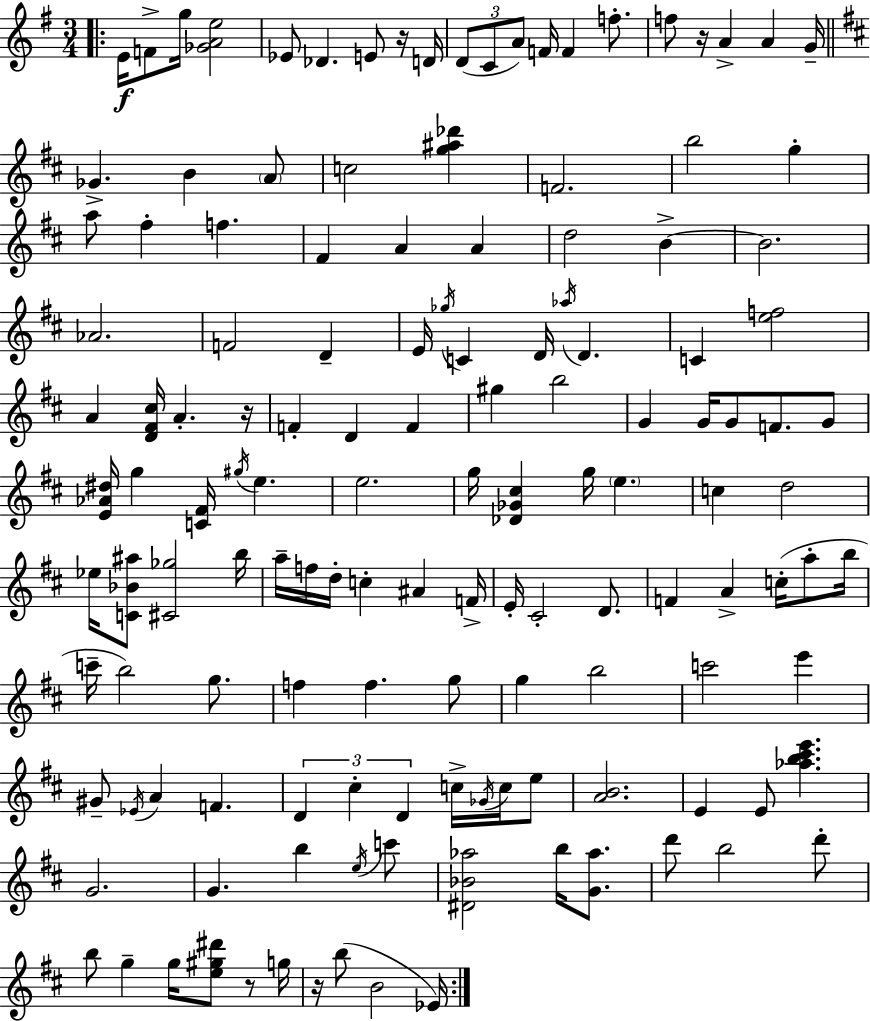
E4/s F4/e G5/s [Gb4,A4,E5]/h Eb4/e Db4/q. E4/e R/s D4/s 3(D4/e C4/e A4/e) F4/s F4/q F5/e. F5/e R/s A4/q A4/q G4/s Gb4/q. B4/q A4/e C5/h [G5,A#5,Db6]/q F4/h. B5/h G5/q A5/e F#5/q F5/q. F#4/q A4/q A4/q D5/h B4/q B4/h. Ab4/h. F4/h D4/q E4/s {Gb5/s} C4/q D4/s {Ab5/s} D4/q. C4/q [E5,F5]/h A4/q [D4,F#4,C#5]/s A4/q. R/s F4/q D4/q F4/q G#5/q B5/h G4/q G4/s G4/e F4/e. G4/e [E4,Ab4,D#5]/s G5/q [C4,F#4]/s {G#5/s} E5/q. E5/h. G5/s [Db4,Gb4,C#5]/q G5/s E5/q. C5/q D5/h Eb5/s [C4,Bb4,A#5]/e [C#4,Gb5]/h B5/s A5/s F5/s D5/s C5/q A#4/q F4/s E4/s C#4/h D4/e. F4/q A4/q C5/s A5/e B5/s C6/s B5/h G5/e. F5/q F5/q. G5/e G5/q B5/h C6/h E6/q G#4/e {Eb4/s} A4/q F4/q. 3(D4/q C#5/q D4/q) C5/s {Gb4/s} C5/s E5/e [A4,B4]/h. E4/q E4/e [Ab5,B5,C#6,E6]/q. G4/h. G4/q. B5/q {E5/s} C6/e [D#4,Bb4,Ab5]/h B5/s [G4,Ab5]/e. D6/e B5/h D6/e B5/e G5/q G5/s [E5,G#5,D#6]/e R/e G5/s R/s B5/e B4/h Eb4/s